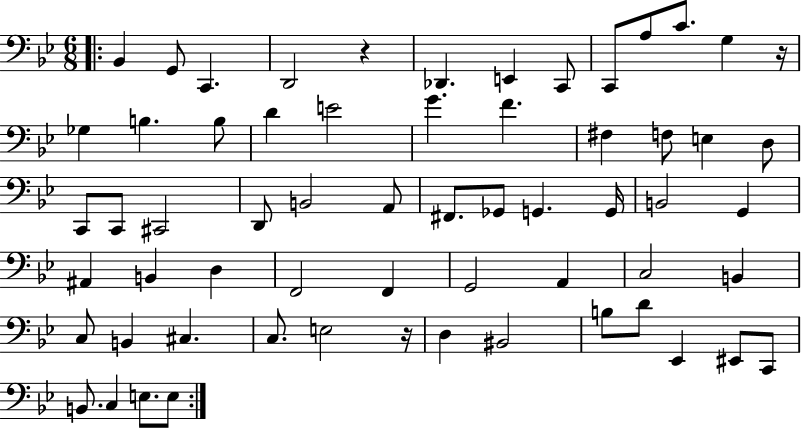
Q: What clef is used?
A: bass